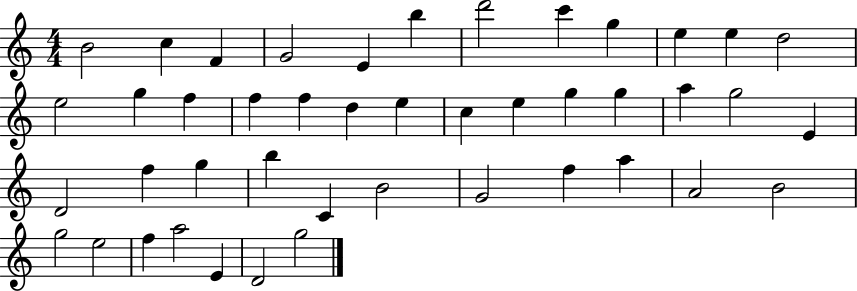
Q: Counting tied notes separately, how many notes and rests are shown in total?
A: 44